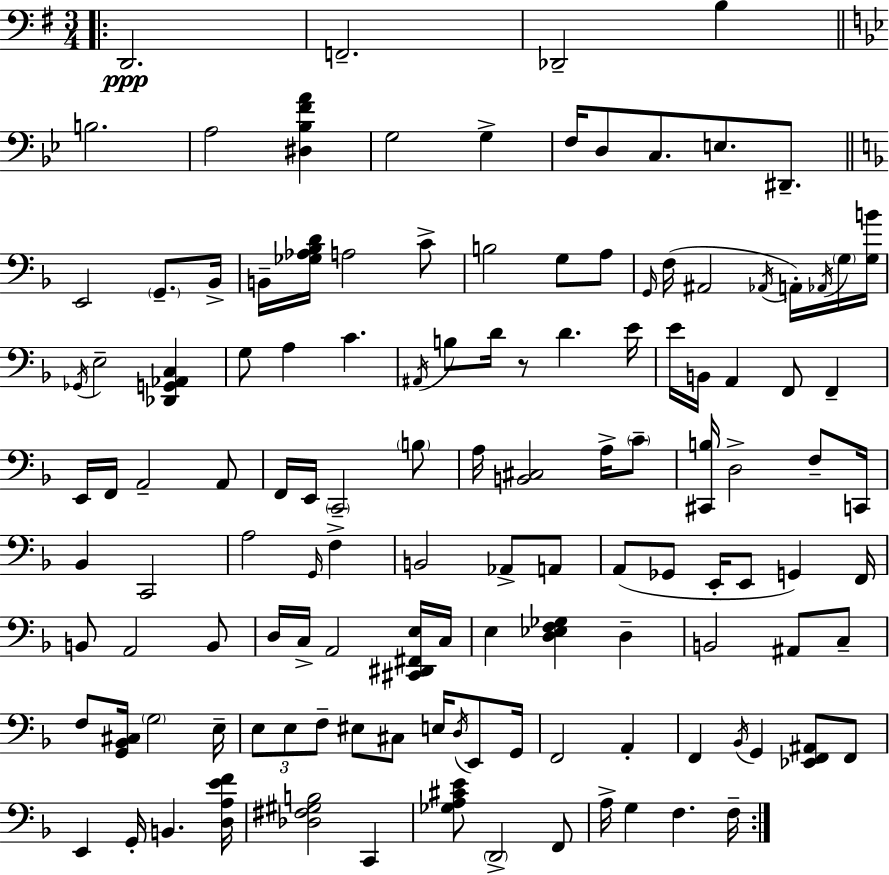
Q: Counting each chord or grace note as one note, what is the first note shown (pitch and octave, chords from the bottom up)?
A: D2